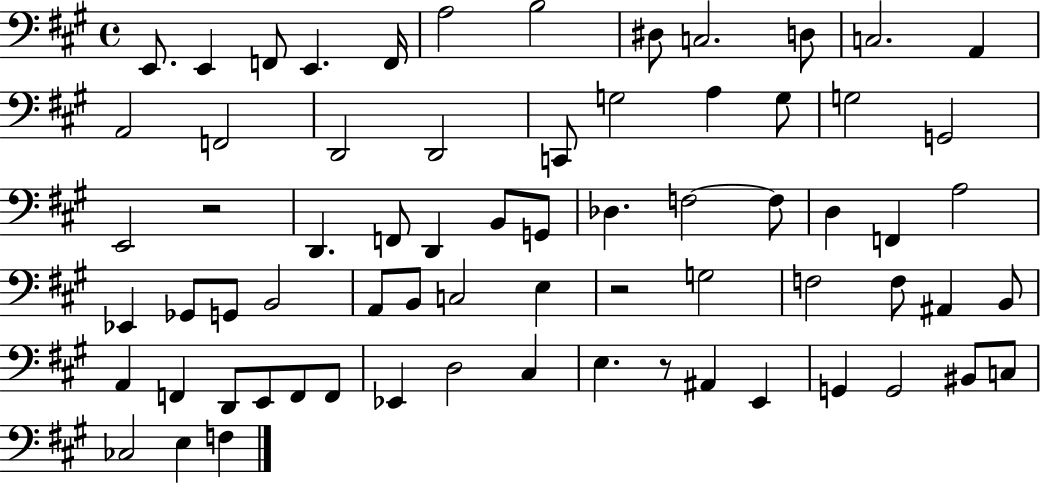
E2/e. E2/q F2/e E2/q. F2/s A3/h B3/h D#3/e C3/h. D3/e C3/h. A2/q A2/h F2/h D2/h D2/h C2/e G3/h A3/q G3/e G3/h G2/h E2/h R/h D2/q. F2/e D2/q B2/e G2/e Db3/q. F3/h F3/e D3/q F2/q A3/h Eb2/q Gb2/e G2/e B2/h A2/e B2/e C3/h E3/q R/h G3/h F3/h F3/e A#2/q B2/e A2/q F2/q D2/e E2/e F2/e F2/e Eb2/q D3/h C#3/q E3/q. R/e A#2/q E2/q G2/q G2/h B#2/e C3/e Cb3/h E3/q F3/q